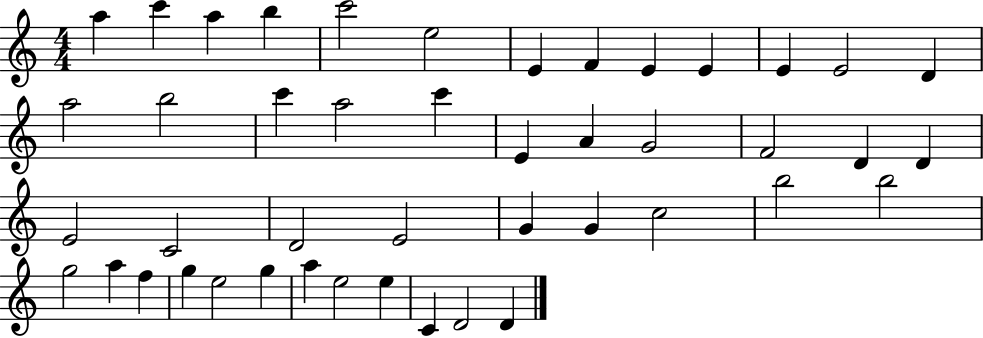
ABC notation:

X:1
T:
M:4/4
L:1/8
K:C
a2 c'2 a2 b2 | c'4 e4 | E2 F2 E2 E2 | E2 E4 D2 |
a4 b4 | c'2 a4 c'2 | E2 A2 G4 | F4 D2 D2 |
E4 C4 | D4 E4 | G2 G2 c4 | b4 b4 |
g4 a2 f2 | g2 e4 g2 | a2 e4 e2 | C2 D4 D2 |]